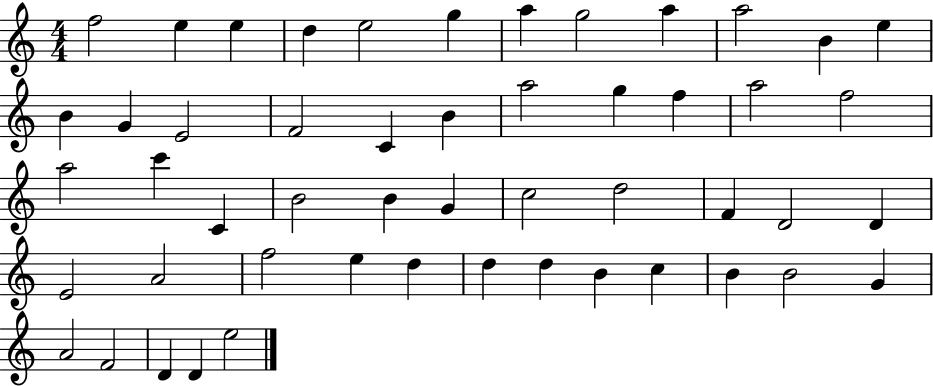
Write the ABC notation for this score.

X:1
T:
M:4/4
L:1/8
K:C
f4 e2 e2 | d2 e4 g2 | a2 g4 a2 | a4 B2 e2 |
B2 G2 E4 | F4 C2 B2 | a4 g2 f2 | a4 f4 |
a4 c'2 C2 | B4 B2 G2 | c4 d4 | F2 D4 D2 |
E4 A4 | f4 e2 d2 | d2 d2 B2 c2 | B2 B4 G2 |
A4 F4 | D2 D2 e4 |]